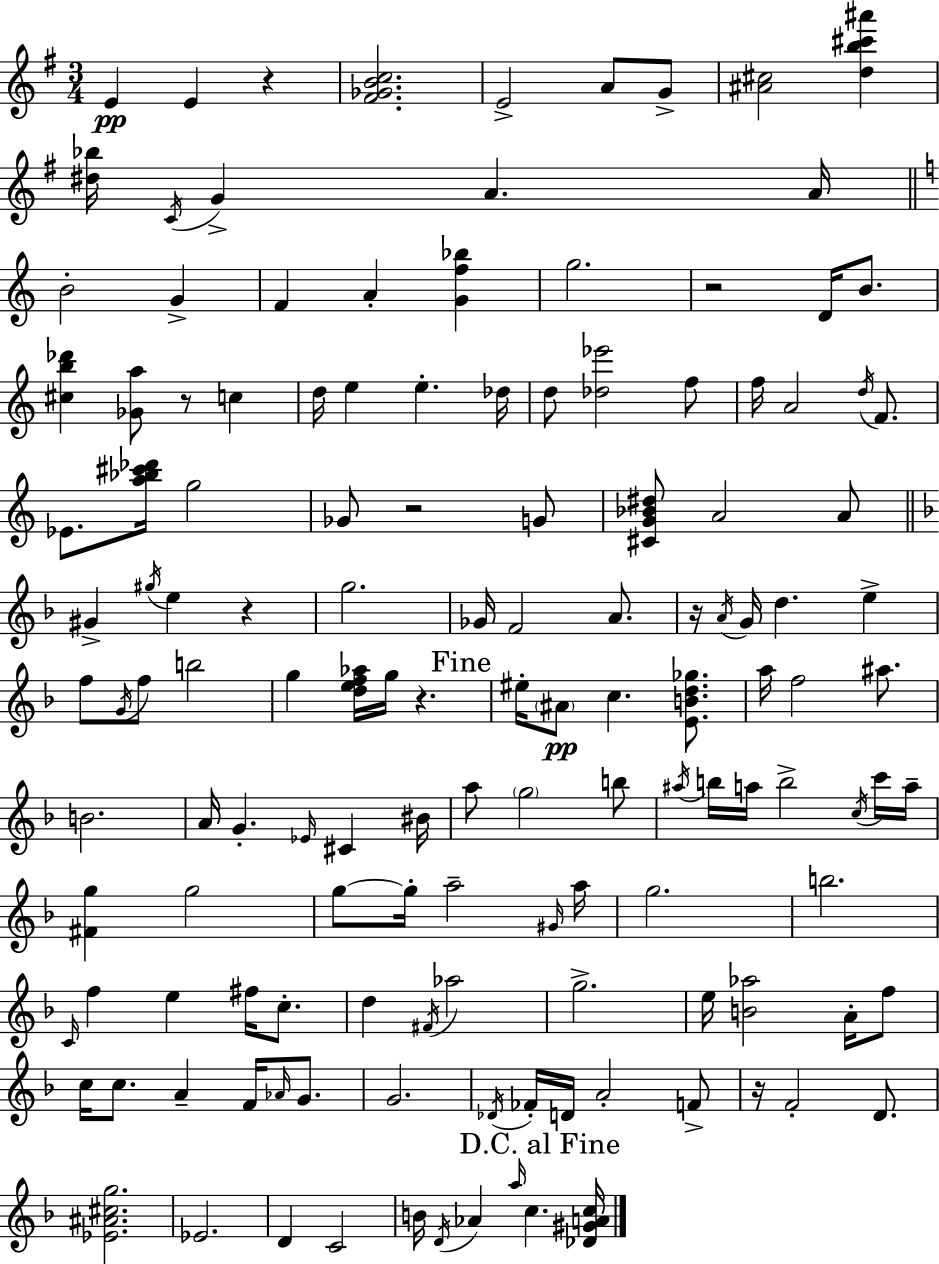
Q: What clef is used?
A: treble